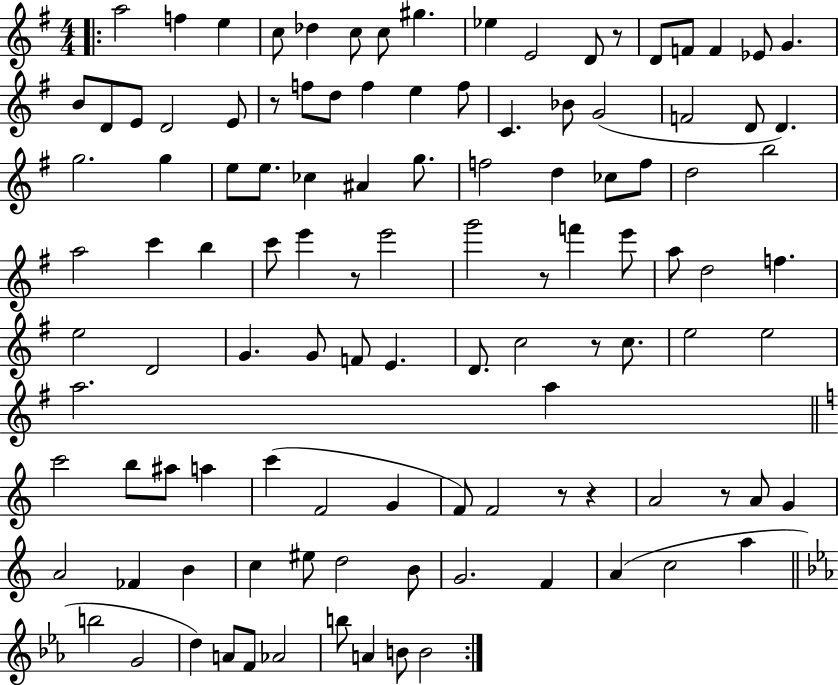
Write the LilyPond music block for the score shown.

{
  \clef treble
  \numericTimeSignature
  \time 4/4
  \key g \major
  \repeat volta 2 { \bar ".|:" a''2 f''4 e''4 | c''8 des''4 c''8 c''8 gis''4. | ees''4 e'2 d'8 r8 | d'8 f'8 f'4 ees'8 g'4. | \break b'8 d'8 e'8 d'2 e'8 | r8 f''8 d''8 f''4 e''4 f''8 | c'4. bes'8 g'2( | f'2 d'8 d'4.) | \break g''2. g''4 | e''8 e''8. ces''4 ais'4 g''8. | f''2 d''4 ces''8 f''8 | d''2 b''2 | \break a''2 c'''4 b''4 | c'''8 e'''4 r8 e'''2 | g'''2 r8 f'''4 e'''8 | a''8 d''2 f''4. | \break e''2 d'2 | g'4. g'8 f'8 e'4. | d'8. c''2 r8 c''8. | e''2 e''2 | \break a''2. a''4 | \bar "||" \break \key c \major c'''2 b''8 ais''8 a''4 | c'''4( f'2 g'4 | f'8) f'2 r8 r4 | a'2 r8 a'8 g'4 | \break a'2 fes'4 b'4 | c''4 eis''8 d''2 b'8 | g'2. f'4 | a'4( c''2 a''4 | \break \bar "||" \break \key c \minor b''2 g'2 | d''4) a'8 f'8 aes'2 | b''8 a'4 b'8 b'2 | }
}